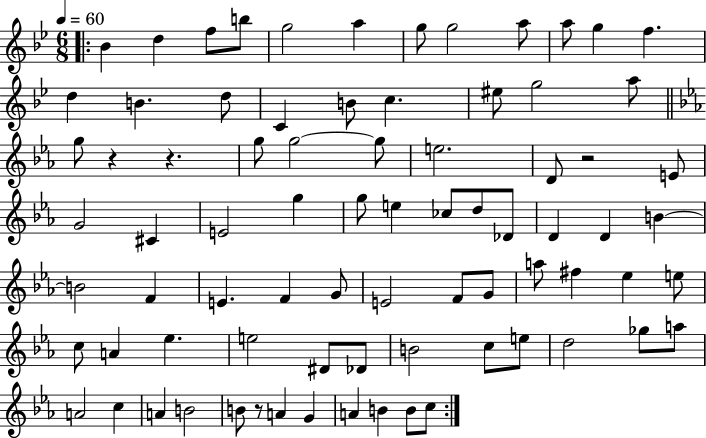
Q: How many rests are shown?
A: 4